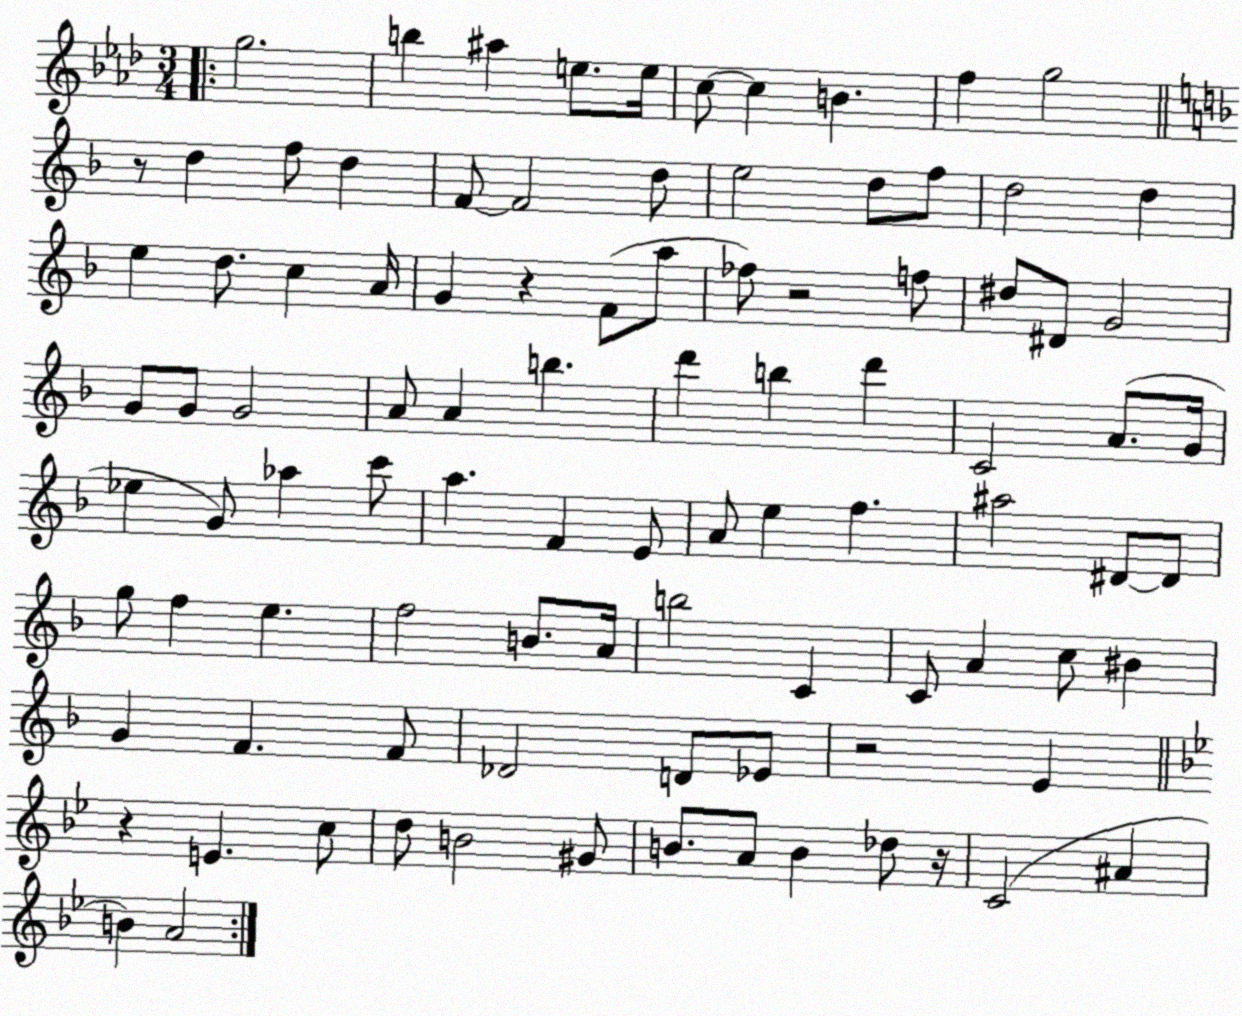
X:1
T:
M:3/4
L:1/8
K:Ab
|: g6 | =b2 ^a2 =e3/2 =e/2 | c- c2 =B3 | f2 g4 ||
K:F
z d2 f d2 | F- F4 d | e4 d f | d4 d2 |
e2 d3/2 c2 A/2 | G2 z2 (F a | _f) z4 =f | ^d ^D G4 |
G G G4 | A A2 =b3 | d'2 =b2 d'2 | C4 (A3/2 G/2 |
_e2 G) _a2 c' | a3 F2 E | A e2 f3 | ^a4 ^D- ^D |
g f2 e3 | f4 =B3/2 A/2 | =b4 C2 | C A2 c ^B2 |
G2 F3 F | _D4 =D _E | z4 E2 ||
K:Gm
z2 =E3 c | d =B4 ^G | =B3/2 A =B2 _d z/2 | (C4 ^A2 |
=B2) A4 :|